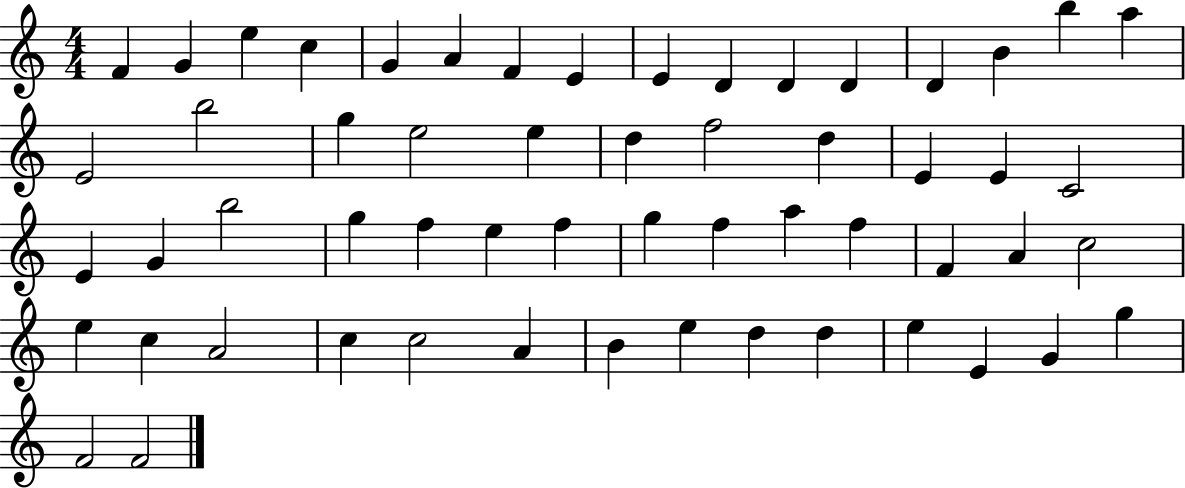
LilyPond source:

{
  \clef treble
  \numericTimeSignature
  \time 4/4
  \key c \major
  f'4 g'4 e''4 c''4 | g'4 a'4 f'4 e'4 | e'4 d'4 d'4 d'4 | d'4 b'4 b''4 a''4 | \break e'2 b''2 | g''4 e''2 e''4 | d''4 f''2 d''4 | e'4 e'4 c'2 | \break e'4 g'4 b''2 | g''4 f''4 e''4 f''4 | g''4 f''4 a''4 f''4 | f'4 a'4 c''2 | \break e''4 c''4 a'2 | c''4 c''2 a'4 | b'4 e''4 d''4 d''4 | e''4 e'4 g'4 g''4 | \break f'2 f'2 | \bar "|."
}